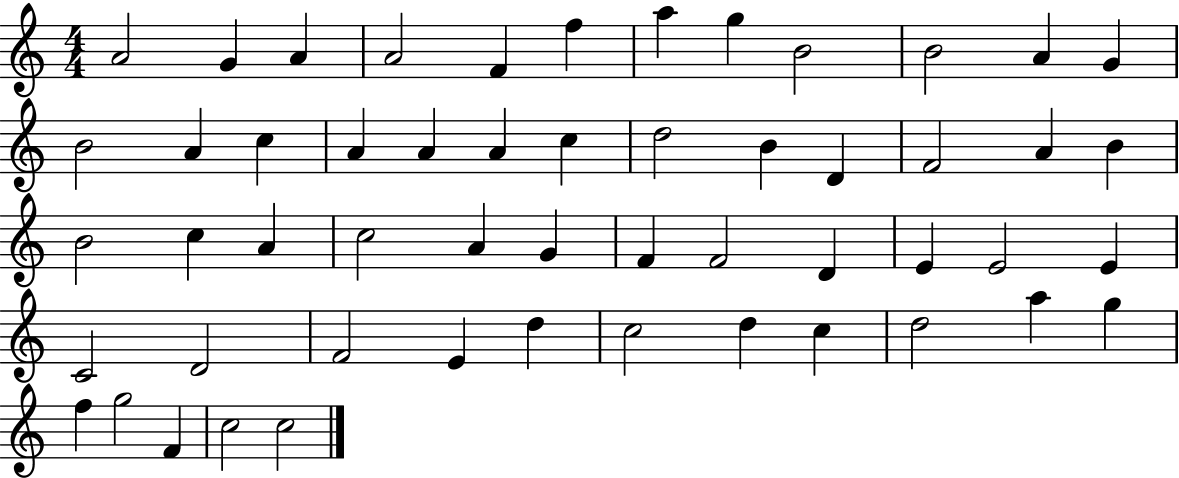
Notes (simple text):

A4/h G4/q A4/q A4/h F4/q F5/q A5/q G5/q B4/h B4/h A4/q G4/q B4/h A4/q C5/q A4/q A4/q A4/q C5/q D5/h B4/q D4/q F4/h A4/q B4/q B4/h C5/q A4/q C5/h A4/q G4/q F4/q F4/h D4/q E4/q E4/h E4/q C4/h D4/h F4/h E4/q D5/q C5/h D5/q C5/q D5/h A5/q G5/q F5/q G5/h F4/q C5/h C5/h